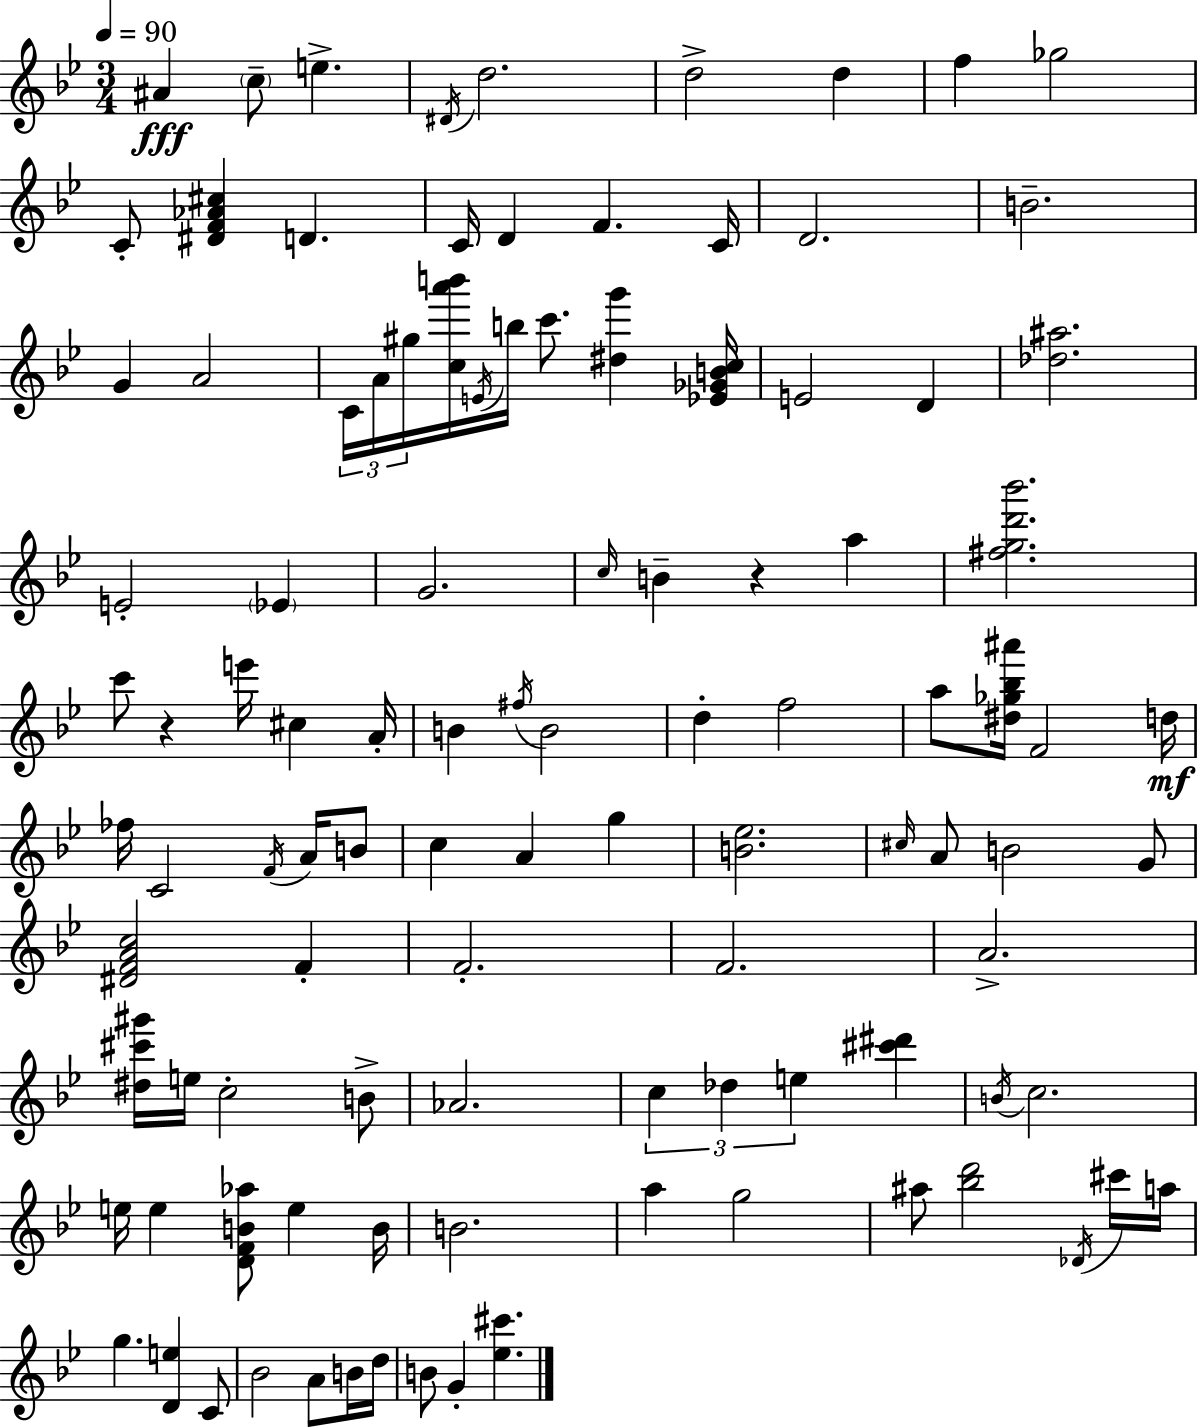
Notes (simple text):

A#4/q C5/e E5/q. {D#4/s} D5/h. D5/h D5/q F5/q Gb5/h C4/e [D#4,F4,Ab4,C#5]/q D4/q. C4/s D4/q F4/q. C4/s D4/h. B4/h. G4/q A4/h 3(C4/s A4/s G#5/s) [C5,A6,B6]/s {E4/s} B5/s C6/e. [D#5,G6]/q [Eb4,Gb4,B4,C5]/s E4/h D4/q [Db5,A#5]/h. E4/h Eb4/q G4/h. {C5/s} B4/q R/q A5/q [F#5,G5,D6,Bb6]/h. C6/e R/q E6/s C#5/q A4/s B4/q {F#5/s} B4/h D5/q F5/h A5/e [D#5,Gb5,Bb5,A#6]/s F4/h D5/s Fb5/s C4/h {F4/s} A4/s B4/e C5/q A4/q G5/q [B4,Eb5]/h. {C#5/s} A4/e B4/h G4/e [D#4,F4,A4,C5]/h F4/q F4/h. F4/h. A4/h. [D#5,C#6,G#6]/s E5/s C5/h B4/e Ab4/h. 3(C5/q Db5/q E5/q) [C#6,D#6]/q {B4/s} C5/h. E5/s E5/q [D4,F4,B4,Ab5]/e E5/q B4/s B4/h. A5/q G5/h A#5/e [Bb5,D6]/h {Db4/s} C#6/s A5/s G5/q. [D4,E5]/q C4/e Bb4/h A4/e B4/s D5/s B4/e G4/q [Eb5,C#6]/q.